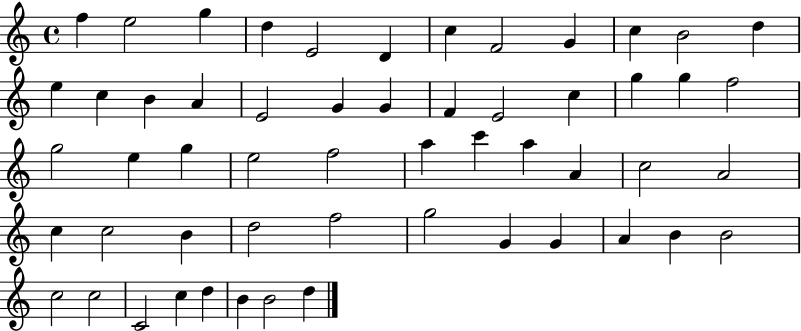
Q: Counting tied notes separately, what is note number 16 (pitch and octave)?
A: A4